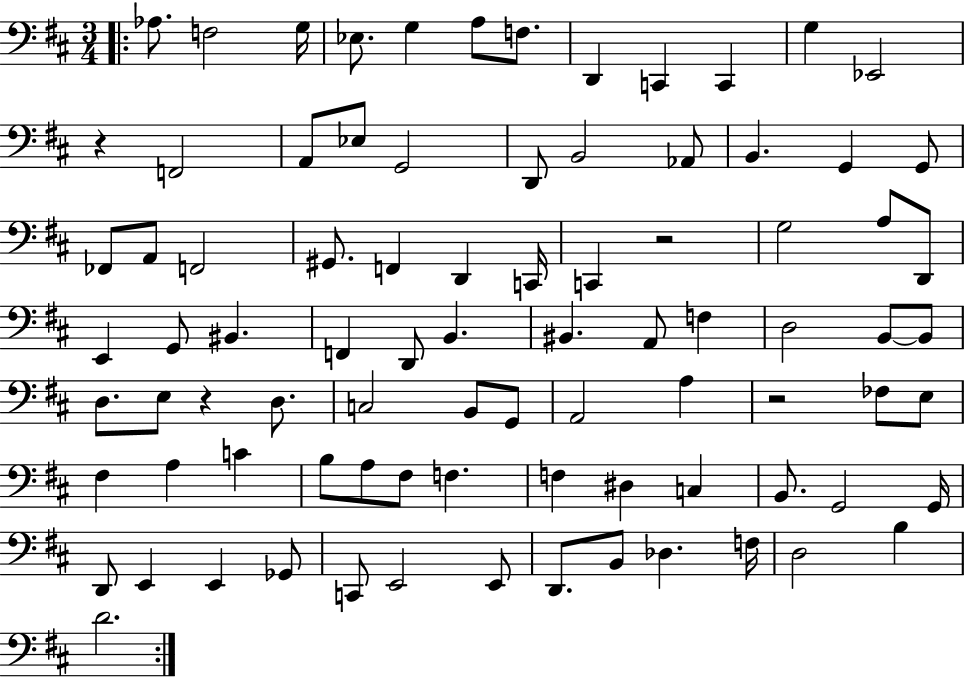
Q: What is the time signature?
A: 3/4